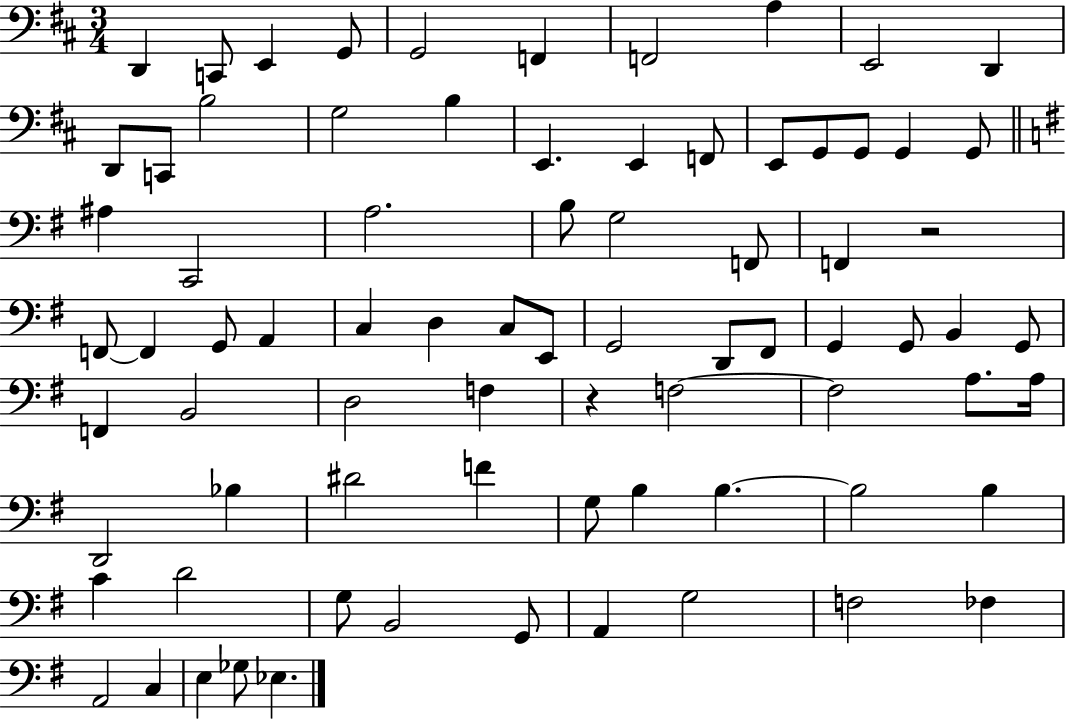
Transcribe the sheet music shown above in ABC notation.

X:1
T:
M:3/4
L:1/8
K:D clef=bass
D,,2 =C,, E,,2 G,, | G,,4 =F,,2 | =F,,4 A,2 | E,,4 D,,2 |
D,, =C,, B,4 | G,4 B,2 | E,,3 E,,2 =F,, | E,, G,, G,, G,,2 G,, ||
K:Em clef=bass
^A,2 C,,4 | A,6 | B, G,4 =F,, | =F,,2 z4 |
=F,,- =F,,2 G,, A,,2 | C,2 D,2 C, E,, | G,,4 D,, F,, | G,,2 G,, B,,2 G,, |
=F,,2 B,,4 | D,4 =F,2 | z2 =F,4- | =F,4 A,3/2 A,/2 |
D,,4 _B,2 | ^D4 =F2 | G, B,2 B,3- | B,4 B,2 |
C2 D4 | G, B,,4 G,, | A,,2 G,4 | =F,4 _F,2 |
A,,4 C,2 | E,2 _G, _E,3 |]